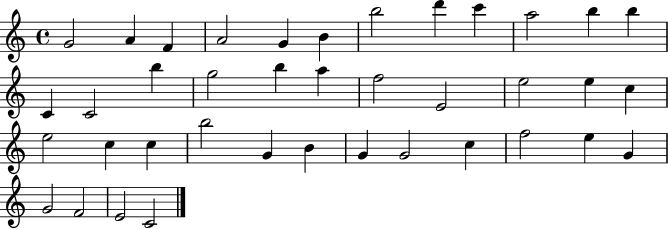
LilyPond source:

{
  \clef treble
  \time 4/4
  \defaultTimeSignature
  \key c \major
  g'2 a'4 f'4 | a'2 g'4 b'4 | b''2 d'''4 c'''4 | a''2 b''4 b''4 | \break c'4 c'2 b''4 | g''2 b''4 a''4 | f''2 e'2 | e''2 e''4 c''4 | \break e''2 c''4 c''4 | b''2 g'4 b'4 | g'4 g'2 c''4 | f''2 e''4 g'4 | \break g'2 f'2 | e'2 c'2 | \bar "|."
}